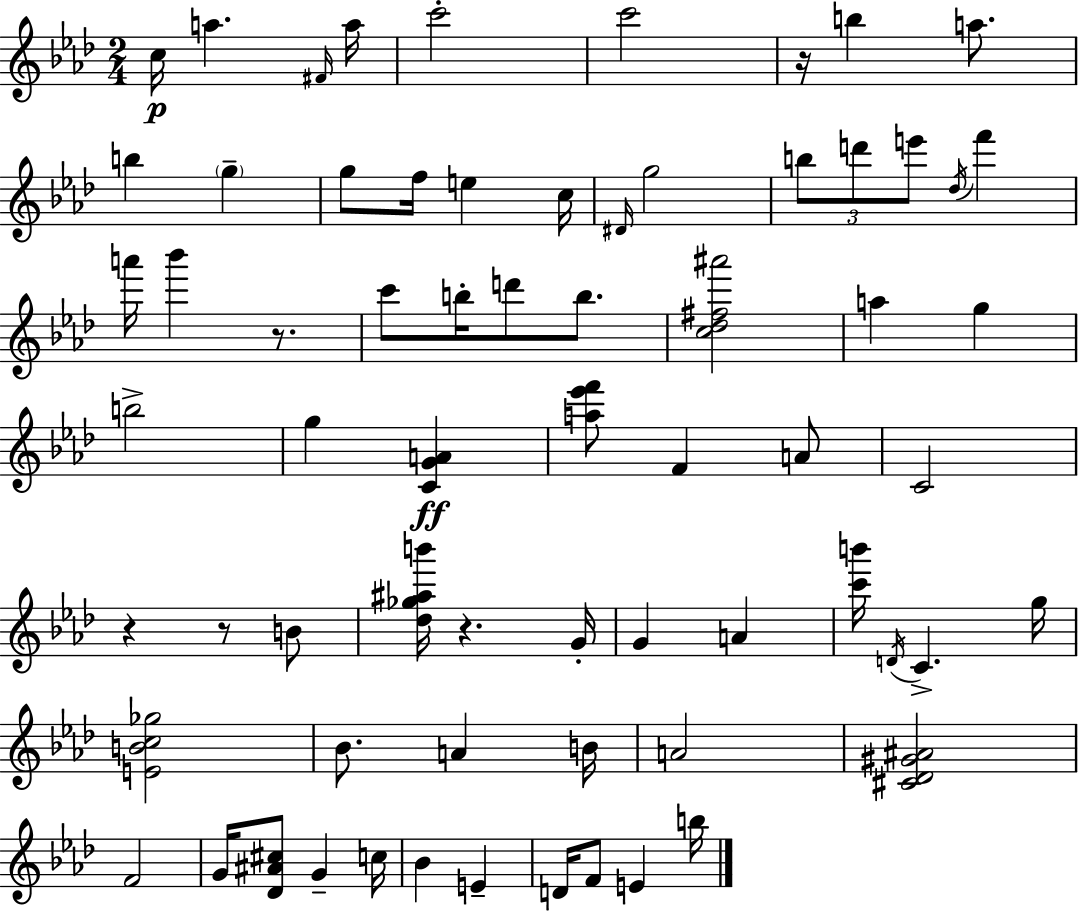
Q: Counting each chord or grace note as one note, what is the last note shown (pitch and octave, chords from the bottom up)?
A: B5